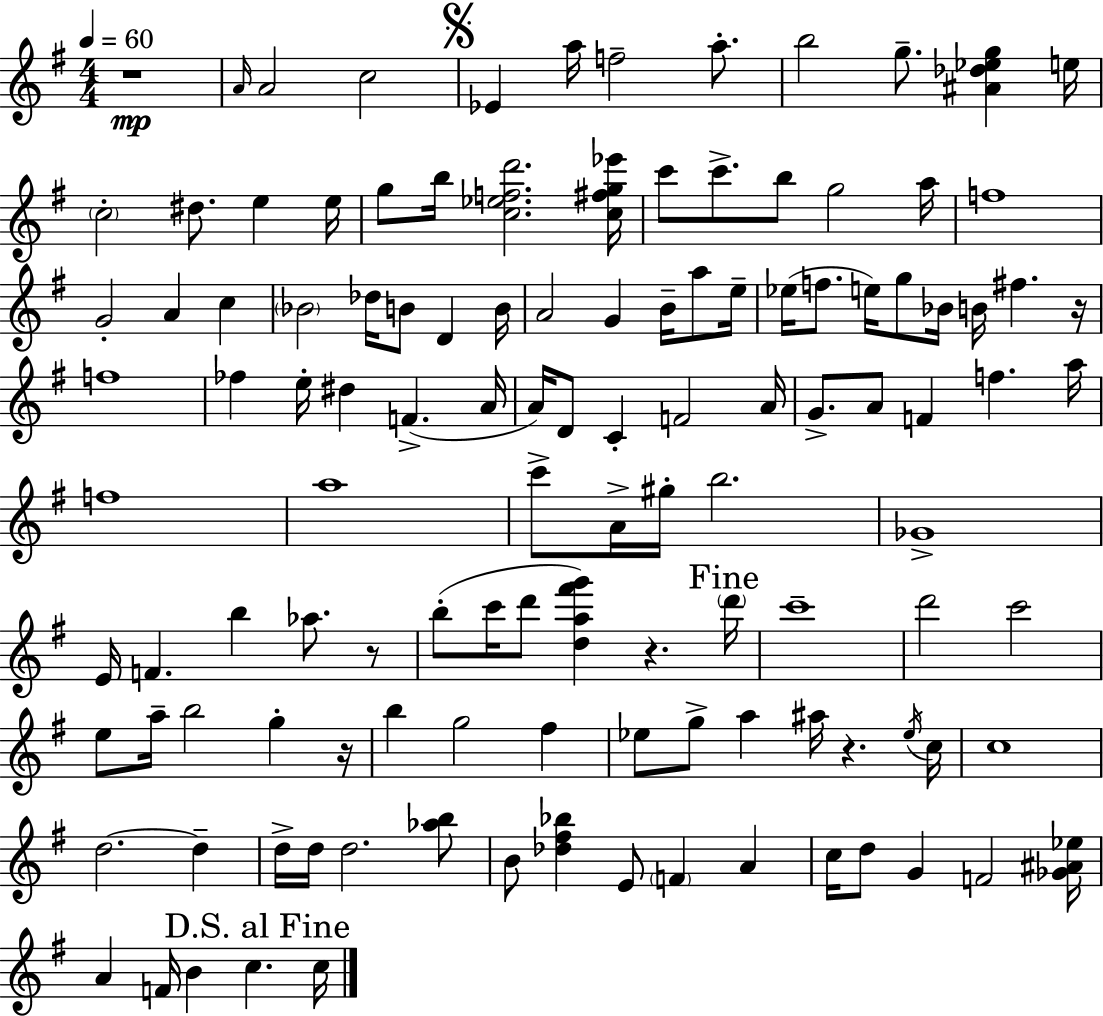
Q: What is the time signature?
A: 4/4